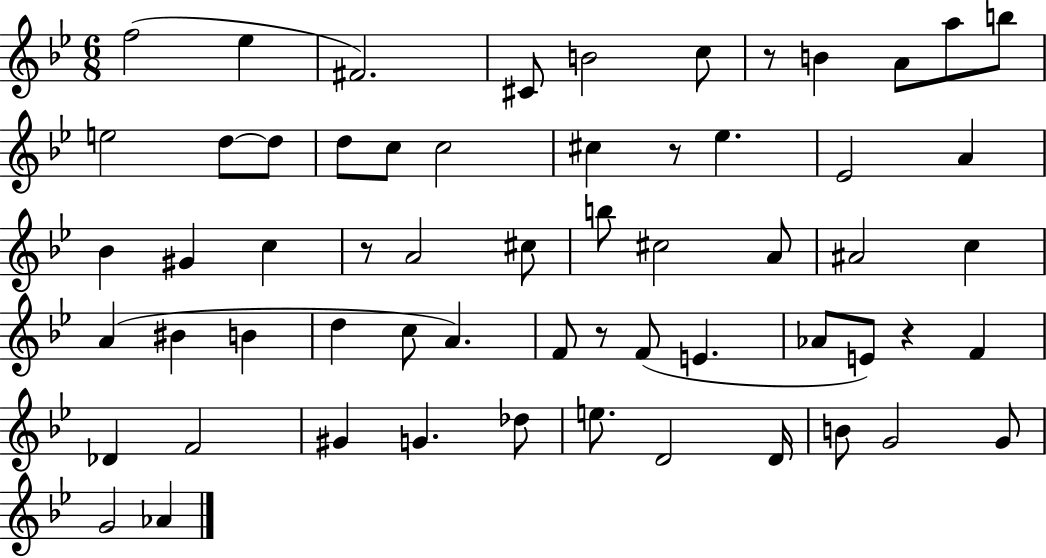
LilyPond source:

{
  \clef treble
  \numericTimeSignature
  \time 6/8
  \key bes \major
  f''2( ees''4 | fis'2.) | cis'8 b'2 c''8 | r8 b'4 a'8 a''8 b''8 | \break e''2 d''8~ d''8 | d''8 c''8 c''2 | cis''4 r8 ees''4. | ees'2 a'4 | \break bes'4 gis'4 c''4 | r8 a'2 cis''8 | b''8 cis''2 a'8 | ais'2 c''4 | \break a'4( bis'4 b'4 | d''4 c''8 a'4.) | f'8 r8 f'8( e'4. | aes'8 e'8) r4 f'4 | \break des'4 f'2 | gis'4 g'4. des''8 | e''8. d'2 d'16 | b'8 g'2 g'8 | \break g'2 aes'4 | \bar "|."
}